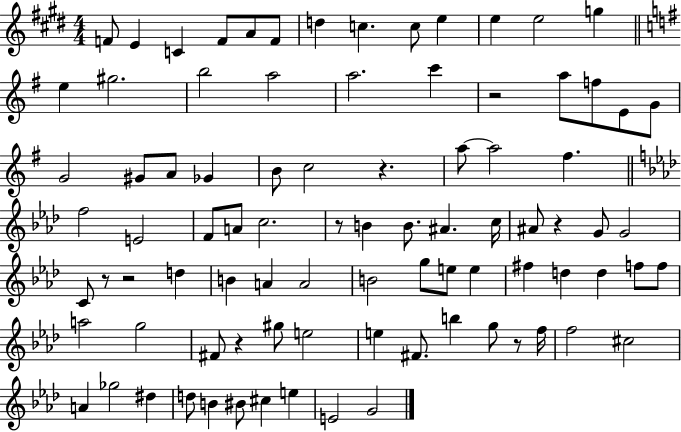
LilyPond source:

{
  \clef treble
  \numericTimeSignature
  \time 4/4
  \key e \major
  f'8 e'4 c'4 f'8 a'8 f'8 | d''4 c''4. c''8 e''4 | e''4 e''2 g''4 | \bar "||" \break \key g \major e''4 gis''2. | b''2 a''2 | a''2. c'''4 | r2 a''8 f''8 e'8 g'8 | \break g'2 gis'8 a'8 ges'4 | b'8 c''2 r4. | a''8~ a''2 fis''4. | \bar "||" \break \key f \minor f''2 e'2 | f'8 a'8 c''2. | r8 b'4 b'8. ais'4. c''16 | ais'8 r4 g'8 g'2 | \break c'8 r8 r2 d''4 | b'4 a'4 a'2 | b'2 g''8 e''8 e''4 | fis''4 d''4 d''4 f''8 f''8 | \break a''2 g''2 | fis'8 r4 gis''8 e''2 | e''4 fis'8. b''4 g''8 r8 f''16 | f''2 cis''2 | \break a'4 ges''2 dis''4 | d''8 b'4 bis'8 cis''4 e''4 | e'2 g'2 | \bar "|."
}